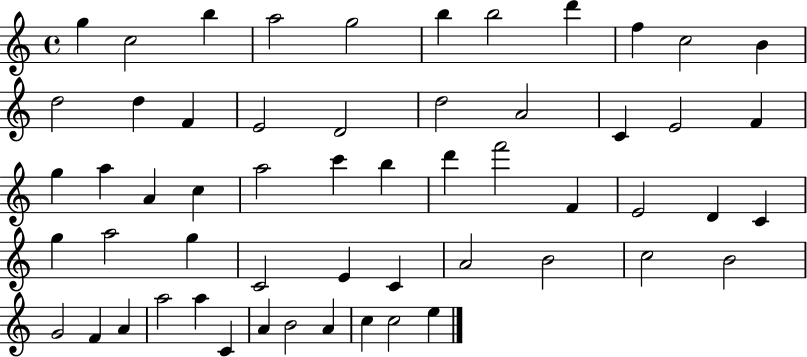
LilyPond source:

{
  \clef treble
  \time 4/4
  \defaultTimeSignature
  \key c \major
  g''4 c''2 b''4 | a''2 g''2 | b''4 b''2 d'''4 | f''4 c''2 b'4 | \break d''2 d''4 f'4 | e'2 d'2 | d''2 a'2 | c'4 e'2 f'4 | \break g''4 a''4 a'4 c''4 | a''2 c'''4 b''4 | d'''4 f'''2 f'4 | e'2 d'4 c'4 | \break g''4 a''2 g''4 | c'2 e'4 c'4 | a'2 b'2 | c''2 b'2 | \break g'2 f'4 a'4 | a''2 a''4 c'4 | a'4 b'2 a'4 | c''4 c''2 e''4 | \break \bar "|."
}